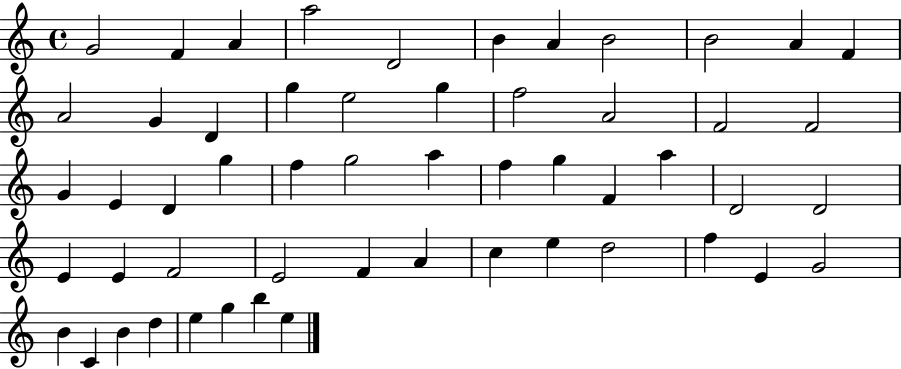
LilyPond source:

{
  \clef treble
  \time 4/4
  \defaultTimeSignature
  \key c \major
  g'2 f'4 a'4 | a''2 d'2 | b'4 a'4 b'2 | b'2 a'4 f'4 | \break a'2 g'4 d'4 | g''4 e''2 g''4 | f''2 a'2 | f'2 f'2 | \break g'4 e'4 d'4 g''4 | f''4 g''2 a''4 | f''4 g''4 f'4 a''4 | d'2 d'2 | \break e'4 e'4 f'2 | e'2 f'4 a'4 | c''4 e''4 d''2 | f''4 e'4 g'2 | \break b'4 c'4 b'4 d''4 | e''4 g''4 b''4 e''4 | \bar "|."
}